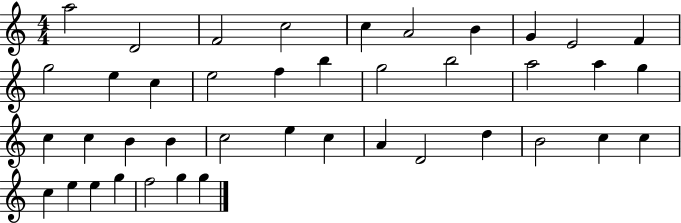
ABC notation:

X:1
T:
M:4/4
L:1/8
K:C
a4 D4 | F4 c4 | c2 A4 B2 | G2 E4 F2 |
g4 e2 c2 | e4 f2 b2 | g4 b4 | a4 a2 g2 |
c2 c2 B2 B2 | c4 e2 c2 | A2 D4 d2 | B4 c2 c2 |
c2 e2 e2 g2 | f4 g2 g2 |]